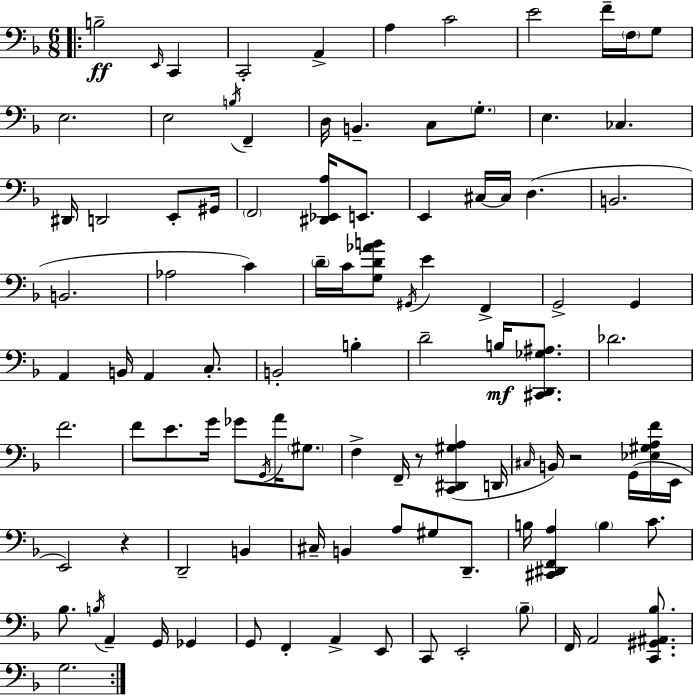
B3/h {E2/s} C2/q C2/h A2/q A3/q C4/h E4/h F4/s F3/s G3/e E3/h. E3/h {B3/s} F2/q D3/s B2/q. C3/e G3/e. E3/q. Cb3/q. D#2/s D2/h E2/e G#2/s F2/h [D#2,Eb2,A3]/s E2/e. E2/q C#3/s C#3/s D3/q. B2/h. B2/h. Ab3/h C4/q D4/s C4/s [G3,D4,Ab4,B4]/e {G#2/s} E4/q F2/q G2/h G2/q A2/q B2/s A2/q C3/e. B2/h B3/q D4/h B3/s [C#2,D2,Gb3,A#3]/e. Db4/h. F4/h. F4/e E4/e. G4/s Gb4/e {G2/s} A4/s G#3/e. F3/q F2/s R/e [C2,D#2,G#3,A3]/q D2/s {C#3/s} B2/s R/h G2/s [Eb3,G#3,A3,F4]/s E2/s E2/h R/q D2/h B2/q C#3/s B2/q A3/e G#3/e D2/e. B3/s [C#2,D#2,F2,A3]/q B3/q C4/e. Bb3/e. {B3/s} A2/q G2/s Gb2/q G2/e F2/q A2/q E2/e C2/e E2/h Bb3/e F2/s A2/h [C2,G#2,A#2,Bb3]/e. G3/h.